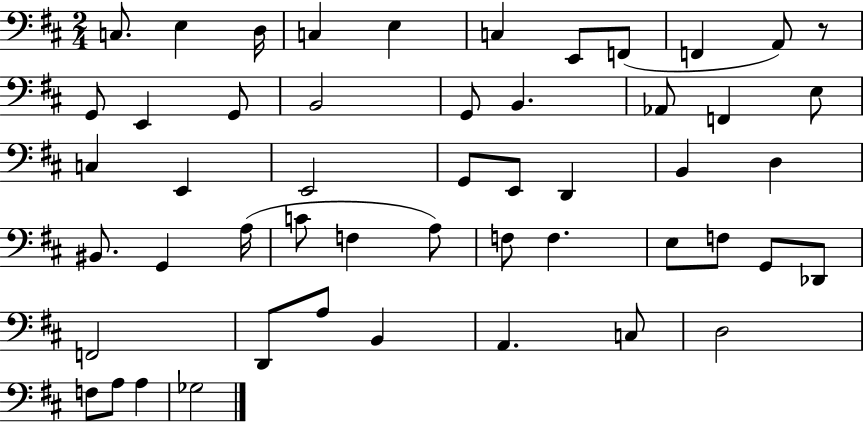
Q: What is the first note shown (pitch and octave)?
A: C3